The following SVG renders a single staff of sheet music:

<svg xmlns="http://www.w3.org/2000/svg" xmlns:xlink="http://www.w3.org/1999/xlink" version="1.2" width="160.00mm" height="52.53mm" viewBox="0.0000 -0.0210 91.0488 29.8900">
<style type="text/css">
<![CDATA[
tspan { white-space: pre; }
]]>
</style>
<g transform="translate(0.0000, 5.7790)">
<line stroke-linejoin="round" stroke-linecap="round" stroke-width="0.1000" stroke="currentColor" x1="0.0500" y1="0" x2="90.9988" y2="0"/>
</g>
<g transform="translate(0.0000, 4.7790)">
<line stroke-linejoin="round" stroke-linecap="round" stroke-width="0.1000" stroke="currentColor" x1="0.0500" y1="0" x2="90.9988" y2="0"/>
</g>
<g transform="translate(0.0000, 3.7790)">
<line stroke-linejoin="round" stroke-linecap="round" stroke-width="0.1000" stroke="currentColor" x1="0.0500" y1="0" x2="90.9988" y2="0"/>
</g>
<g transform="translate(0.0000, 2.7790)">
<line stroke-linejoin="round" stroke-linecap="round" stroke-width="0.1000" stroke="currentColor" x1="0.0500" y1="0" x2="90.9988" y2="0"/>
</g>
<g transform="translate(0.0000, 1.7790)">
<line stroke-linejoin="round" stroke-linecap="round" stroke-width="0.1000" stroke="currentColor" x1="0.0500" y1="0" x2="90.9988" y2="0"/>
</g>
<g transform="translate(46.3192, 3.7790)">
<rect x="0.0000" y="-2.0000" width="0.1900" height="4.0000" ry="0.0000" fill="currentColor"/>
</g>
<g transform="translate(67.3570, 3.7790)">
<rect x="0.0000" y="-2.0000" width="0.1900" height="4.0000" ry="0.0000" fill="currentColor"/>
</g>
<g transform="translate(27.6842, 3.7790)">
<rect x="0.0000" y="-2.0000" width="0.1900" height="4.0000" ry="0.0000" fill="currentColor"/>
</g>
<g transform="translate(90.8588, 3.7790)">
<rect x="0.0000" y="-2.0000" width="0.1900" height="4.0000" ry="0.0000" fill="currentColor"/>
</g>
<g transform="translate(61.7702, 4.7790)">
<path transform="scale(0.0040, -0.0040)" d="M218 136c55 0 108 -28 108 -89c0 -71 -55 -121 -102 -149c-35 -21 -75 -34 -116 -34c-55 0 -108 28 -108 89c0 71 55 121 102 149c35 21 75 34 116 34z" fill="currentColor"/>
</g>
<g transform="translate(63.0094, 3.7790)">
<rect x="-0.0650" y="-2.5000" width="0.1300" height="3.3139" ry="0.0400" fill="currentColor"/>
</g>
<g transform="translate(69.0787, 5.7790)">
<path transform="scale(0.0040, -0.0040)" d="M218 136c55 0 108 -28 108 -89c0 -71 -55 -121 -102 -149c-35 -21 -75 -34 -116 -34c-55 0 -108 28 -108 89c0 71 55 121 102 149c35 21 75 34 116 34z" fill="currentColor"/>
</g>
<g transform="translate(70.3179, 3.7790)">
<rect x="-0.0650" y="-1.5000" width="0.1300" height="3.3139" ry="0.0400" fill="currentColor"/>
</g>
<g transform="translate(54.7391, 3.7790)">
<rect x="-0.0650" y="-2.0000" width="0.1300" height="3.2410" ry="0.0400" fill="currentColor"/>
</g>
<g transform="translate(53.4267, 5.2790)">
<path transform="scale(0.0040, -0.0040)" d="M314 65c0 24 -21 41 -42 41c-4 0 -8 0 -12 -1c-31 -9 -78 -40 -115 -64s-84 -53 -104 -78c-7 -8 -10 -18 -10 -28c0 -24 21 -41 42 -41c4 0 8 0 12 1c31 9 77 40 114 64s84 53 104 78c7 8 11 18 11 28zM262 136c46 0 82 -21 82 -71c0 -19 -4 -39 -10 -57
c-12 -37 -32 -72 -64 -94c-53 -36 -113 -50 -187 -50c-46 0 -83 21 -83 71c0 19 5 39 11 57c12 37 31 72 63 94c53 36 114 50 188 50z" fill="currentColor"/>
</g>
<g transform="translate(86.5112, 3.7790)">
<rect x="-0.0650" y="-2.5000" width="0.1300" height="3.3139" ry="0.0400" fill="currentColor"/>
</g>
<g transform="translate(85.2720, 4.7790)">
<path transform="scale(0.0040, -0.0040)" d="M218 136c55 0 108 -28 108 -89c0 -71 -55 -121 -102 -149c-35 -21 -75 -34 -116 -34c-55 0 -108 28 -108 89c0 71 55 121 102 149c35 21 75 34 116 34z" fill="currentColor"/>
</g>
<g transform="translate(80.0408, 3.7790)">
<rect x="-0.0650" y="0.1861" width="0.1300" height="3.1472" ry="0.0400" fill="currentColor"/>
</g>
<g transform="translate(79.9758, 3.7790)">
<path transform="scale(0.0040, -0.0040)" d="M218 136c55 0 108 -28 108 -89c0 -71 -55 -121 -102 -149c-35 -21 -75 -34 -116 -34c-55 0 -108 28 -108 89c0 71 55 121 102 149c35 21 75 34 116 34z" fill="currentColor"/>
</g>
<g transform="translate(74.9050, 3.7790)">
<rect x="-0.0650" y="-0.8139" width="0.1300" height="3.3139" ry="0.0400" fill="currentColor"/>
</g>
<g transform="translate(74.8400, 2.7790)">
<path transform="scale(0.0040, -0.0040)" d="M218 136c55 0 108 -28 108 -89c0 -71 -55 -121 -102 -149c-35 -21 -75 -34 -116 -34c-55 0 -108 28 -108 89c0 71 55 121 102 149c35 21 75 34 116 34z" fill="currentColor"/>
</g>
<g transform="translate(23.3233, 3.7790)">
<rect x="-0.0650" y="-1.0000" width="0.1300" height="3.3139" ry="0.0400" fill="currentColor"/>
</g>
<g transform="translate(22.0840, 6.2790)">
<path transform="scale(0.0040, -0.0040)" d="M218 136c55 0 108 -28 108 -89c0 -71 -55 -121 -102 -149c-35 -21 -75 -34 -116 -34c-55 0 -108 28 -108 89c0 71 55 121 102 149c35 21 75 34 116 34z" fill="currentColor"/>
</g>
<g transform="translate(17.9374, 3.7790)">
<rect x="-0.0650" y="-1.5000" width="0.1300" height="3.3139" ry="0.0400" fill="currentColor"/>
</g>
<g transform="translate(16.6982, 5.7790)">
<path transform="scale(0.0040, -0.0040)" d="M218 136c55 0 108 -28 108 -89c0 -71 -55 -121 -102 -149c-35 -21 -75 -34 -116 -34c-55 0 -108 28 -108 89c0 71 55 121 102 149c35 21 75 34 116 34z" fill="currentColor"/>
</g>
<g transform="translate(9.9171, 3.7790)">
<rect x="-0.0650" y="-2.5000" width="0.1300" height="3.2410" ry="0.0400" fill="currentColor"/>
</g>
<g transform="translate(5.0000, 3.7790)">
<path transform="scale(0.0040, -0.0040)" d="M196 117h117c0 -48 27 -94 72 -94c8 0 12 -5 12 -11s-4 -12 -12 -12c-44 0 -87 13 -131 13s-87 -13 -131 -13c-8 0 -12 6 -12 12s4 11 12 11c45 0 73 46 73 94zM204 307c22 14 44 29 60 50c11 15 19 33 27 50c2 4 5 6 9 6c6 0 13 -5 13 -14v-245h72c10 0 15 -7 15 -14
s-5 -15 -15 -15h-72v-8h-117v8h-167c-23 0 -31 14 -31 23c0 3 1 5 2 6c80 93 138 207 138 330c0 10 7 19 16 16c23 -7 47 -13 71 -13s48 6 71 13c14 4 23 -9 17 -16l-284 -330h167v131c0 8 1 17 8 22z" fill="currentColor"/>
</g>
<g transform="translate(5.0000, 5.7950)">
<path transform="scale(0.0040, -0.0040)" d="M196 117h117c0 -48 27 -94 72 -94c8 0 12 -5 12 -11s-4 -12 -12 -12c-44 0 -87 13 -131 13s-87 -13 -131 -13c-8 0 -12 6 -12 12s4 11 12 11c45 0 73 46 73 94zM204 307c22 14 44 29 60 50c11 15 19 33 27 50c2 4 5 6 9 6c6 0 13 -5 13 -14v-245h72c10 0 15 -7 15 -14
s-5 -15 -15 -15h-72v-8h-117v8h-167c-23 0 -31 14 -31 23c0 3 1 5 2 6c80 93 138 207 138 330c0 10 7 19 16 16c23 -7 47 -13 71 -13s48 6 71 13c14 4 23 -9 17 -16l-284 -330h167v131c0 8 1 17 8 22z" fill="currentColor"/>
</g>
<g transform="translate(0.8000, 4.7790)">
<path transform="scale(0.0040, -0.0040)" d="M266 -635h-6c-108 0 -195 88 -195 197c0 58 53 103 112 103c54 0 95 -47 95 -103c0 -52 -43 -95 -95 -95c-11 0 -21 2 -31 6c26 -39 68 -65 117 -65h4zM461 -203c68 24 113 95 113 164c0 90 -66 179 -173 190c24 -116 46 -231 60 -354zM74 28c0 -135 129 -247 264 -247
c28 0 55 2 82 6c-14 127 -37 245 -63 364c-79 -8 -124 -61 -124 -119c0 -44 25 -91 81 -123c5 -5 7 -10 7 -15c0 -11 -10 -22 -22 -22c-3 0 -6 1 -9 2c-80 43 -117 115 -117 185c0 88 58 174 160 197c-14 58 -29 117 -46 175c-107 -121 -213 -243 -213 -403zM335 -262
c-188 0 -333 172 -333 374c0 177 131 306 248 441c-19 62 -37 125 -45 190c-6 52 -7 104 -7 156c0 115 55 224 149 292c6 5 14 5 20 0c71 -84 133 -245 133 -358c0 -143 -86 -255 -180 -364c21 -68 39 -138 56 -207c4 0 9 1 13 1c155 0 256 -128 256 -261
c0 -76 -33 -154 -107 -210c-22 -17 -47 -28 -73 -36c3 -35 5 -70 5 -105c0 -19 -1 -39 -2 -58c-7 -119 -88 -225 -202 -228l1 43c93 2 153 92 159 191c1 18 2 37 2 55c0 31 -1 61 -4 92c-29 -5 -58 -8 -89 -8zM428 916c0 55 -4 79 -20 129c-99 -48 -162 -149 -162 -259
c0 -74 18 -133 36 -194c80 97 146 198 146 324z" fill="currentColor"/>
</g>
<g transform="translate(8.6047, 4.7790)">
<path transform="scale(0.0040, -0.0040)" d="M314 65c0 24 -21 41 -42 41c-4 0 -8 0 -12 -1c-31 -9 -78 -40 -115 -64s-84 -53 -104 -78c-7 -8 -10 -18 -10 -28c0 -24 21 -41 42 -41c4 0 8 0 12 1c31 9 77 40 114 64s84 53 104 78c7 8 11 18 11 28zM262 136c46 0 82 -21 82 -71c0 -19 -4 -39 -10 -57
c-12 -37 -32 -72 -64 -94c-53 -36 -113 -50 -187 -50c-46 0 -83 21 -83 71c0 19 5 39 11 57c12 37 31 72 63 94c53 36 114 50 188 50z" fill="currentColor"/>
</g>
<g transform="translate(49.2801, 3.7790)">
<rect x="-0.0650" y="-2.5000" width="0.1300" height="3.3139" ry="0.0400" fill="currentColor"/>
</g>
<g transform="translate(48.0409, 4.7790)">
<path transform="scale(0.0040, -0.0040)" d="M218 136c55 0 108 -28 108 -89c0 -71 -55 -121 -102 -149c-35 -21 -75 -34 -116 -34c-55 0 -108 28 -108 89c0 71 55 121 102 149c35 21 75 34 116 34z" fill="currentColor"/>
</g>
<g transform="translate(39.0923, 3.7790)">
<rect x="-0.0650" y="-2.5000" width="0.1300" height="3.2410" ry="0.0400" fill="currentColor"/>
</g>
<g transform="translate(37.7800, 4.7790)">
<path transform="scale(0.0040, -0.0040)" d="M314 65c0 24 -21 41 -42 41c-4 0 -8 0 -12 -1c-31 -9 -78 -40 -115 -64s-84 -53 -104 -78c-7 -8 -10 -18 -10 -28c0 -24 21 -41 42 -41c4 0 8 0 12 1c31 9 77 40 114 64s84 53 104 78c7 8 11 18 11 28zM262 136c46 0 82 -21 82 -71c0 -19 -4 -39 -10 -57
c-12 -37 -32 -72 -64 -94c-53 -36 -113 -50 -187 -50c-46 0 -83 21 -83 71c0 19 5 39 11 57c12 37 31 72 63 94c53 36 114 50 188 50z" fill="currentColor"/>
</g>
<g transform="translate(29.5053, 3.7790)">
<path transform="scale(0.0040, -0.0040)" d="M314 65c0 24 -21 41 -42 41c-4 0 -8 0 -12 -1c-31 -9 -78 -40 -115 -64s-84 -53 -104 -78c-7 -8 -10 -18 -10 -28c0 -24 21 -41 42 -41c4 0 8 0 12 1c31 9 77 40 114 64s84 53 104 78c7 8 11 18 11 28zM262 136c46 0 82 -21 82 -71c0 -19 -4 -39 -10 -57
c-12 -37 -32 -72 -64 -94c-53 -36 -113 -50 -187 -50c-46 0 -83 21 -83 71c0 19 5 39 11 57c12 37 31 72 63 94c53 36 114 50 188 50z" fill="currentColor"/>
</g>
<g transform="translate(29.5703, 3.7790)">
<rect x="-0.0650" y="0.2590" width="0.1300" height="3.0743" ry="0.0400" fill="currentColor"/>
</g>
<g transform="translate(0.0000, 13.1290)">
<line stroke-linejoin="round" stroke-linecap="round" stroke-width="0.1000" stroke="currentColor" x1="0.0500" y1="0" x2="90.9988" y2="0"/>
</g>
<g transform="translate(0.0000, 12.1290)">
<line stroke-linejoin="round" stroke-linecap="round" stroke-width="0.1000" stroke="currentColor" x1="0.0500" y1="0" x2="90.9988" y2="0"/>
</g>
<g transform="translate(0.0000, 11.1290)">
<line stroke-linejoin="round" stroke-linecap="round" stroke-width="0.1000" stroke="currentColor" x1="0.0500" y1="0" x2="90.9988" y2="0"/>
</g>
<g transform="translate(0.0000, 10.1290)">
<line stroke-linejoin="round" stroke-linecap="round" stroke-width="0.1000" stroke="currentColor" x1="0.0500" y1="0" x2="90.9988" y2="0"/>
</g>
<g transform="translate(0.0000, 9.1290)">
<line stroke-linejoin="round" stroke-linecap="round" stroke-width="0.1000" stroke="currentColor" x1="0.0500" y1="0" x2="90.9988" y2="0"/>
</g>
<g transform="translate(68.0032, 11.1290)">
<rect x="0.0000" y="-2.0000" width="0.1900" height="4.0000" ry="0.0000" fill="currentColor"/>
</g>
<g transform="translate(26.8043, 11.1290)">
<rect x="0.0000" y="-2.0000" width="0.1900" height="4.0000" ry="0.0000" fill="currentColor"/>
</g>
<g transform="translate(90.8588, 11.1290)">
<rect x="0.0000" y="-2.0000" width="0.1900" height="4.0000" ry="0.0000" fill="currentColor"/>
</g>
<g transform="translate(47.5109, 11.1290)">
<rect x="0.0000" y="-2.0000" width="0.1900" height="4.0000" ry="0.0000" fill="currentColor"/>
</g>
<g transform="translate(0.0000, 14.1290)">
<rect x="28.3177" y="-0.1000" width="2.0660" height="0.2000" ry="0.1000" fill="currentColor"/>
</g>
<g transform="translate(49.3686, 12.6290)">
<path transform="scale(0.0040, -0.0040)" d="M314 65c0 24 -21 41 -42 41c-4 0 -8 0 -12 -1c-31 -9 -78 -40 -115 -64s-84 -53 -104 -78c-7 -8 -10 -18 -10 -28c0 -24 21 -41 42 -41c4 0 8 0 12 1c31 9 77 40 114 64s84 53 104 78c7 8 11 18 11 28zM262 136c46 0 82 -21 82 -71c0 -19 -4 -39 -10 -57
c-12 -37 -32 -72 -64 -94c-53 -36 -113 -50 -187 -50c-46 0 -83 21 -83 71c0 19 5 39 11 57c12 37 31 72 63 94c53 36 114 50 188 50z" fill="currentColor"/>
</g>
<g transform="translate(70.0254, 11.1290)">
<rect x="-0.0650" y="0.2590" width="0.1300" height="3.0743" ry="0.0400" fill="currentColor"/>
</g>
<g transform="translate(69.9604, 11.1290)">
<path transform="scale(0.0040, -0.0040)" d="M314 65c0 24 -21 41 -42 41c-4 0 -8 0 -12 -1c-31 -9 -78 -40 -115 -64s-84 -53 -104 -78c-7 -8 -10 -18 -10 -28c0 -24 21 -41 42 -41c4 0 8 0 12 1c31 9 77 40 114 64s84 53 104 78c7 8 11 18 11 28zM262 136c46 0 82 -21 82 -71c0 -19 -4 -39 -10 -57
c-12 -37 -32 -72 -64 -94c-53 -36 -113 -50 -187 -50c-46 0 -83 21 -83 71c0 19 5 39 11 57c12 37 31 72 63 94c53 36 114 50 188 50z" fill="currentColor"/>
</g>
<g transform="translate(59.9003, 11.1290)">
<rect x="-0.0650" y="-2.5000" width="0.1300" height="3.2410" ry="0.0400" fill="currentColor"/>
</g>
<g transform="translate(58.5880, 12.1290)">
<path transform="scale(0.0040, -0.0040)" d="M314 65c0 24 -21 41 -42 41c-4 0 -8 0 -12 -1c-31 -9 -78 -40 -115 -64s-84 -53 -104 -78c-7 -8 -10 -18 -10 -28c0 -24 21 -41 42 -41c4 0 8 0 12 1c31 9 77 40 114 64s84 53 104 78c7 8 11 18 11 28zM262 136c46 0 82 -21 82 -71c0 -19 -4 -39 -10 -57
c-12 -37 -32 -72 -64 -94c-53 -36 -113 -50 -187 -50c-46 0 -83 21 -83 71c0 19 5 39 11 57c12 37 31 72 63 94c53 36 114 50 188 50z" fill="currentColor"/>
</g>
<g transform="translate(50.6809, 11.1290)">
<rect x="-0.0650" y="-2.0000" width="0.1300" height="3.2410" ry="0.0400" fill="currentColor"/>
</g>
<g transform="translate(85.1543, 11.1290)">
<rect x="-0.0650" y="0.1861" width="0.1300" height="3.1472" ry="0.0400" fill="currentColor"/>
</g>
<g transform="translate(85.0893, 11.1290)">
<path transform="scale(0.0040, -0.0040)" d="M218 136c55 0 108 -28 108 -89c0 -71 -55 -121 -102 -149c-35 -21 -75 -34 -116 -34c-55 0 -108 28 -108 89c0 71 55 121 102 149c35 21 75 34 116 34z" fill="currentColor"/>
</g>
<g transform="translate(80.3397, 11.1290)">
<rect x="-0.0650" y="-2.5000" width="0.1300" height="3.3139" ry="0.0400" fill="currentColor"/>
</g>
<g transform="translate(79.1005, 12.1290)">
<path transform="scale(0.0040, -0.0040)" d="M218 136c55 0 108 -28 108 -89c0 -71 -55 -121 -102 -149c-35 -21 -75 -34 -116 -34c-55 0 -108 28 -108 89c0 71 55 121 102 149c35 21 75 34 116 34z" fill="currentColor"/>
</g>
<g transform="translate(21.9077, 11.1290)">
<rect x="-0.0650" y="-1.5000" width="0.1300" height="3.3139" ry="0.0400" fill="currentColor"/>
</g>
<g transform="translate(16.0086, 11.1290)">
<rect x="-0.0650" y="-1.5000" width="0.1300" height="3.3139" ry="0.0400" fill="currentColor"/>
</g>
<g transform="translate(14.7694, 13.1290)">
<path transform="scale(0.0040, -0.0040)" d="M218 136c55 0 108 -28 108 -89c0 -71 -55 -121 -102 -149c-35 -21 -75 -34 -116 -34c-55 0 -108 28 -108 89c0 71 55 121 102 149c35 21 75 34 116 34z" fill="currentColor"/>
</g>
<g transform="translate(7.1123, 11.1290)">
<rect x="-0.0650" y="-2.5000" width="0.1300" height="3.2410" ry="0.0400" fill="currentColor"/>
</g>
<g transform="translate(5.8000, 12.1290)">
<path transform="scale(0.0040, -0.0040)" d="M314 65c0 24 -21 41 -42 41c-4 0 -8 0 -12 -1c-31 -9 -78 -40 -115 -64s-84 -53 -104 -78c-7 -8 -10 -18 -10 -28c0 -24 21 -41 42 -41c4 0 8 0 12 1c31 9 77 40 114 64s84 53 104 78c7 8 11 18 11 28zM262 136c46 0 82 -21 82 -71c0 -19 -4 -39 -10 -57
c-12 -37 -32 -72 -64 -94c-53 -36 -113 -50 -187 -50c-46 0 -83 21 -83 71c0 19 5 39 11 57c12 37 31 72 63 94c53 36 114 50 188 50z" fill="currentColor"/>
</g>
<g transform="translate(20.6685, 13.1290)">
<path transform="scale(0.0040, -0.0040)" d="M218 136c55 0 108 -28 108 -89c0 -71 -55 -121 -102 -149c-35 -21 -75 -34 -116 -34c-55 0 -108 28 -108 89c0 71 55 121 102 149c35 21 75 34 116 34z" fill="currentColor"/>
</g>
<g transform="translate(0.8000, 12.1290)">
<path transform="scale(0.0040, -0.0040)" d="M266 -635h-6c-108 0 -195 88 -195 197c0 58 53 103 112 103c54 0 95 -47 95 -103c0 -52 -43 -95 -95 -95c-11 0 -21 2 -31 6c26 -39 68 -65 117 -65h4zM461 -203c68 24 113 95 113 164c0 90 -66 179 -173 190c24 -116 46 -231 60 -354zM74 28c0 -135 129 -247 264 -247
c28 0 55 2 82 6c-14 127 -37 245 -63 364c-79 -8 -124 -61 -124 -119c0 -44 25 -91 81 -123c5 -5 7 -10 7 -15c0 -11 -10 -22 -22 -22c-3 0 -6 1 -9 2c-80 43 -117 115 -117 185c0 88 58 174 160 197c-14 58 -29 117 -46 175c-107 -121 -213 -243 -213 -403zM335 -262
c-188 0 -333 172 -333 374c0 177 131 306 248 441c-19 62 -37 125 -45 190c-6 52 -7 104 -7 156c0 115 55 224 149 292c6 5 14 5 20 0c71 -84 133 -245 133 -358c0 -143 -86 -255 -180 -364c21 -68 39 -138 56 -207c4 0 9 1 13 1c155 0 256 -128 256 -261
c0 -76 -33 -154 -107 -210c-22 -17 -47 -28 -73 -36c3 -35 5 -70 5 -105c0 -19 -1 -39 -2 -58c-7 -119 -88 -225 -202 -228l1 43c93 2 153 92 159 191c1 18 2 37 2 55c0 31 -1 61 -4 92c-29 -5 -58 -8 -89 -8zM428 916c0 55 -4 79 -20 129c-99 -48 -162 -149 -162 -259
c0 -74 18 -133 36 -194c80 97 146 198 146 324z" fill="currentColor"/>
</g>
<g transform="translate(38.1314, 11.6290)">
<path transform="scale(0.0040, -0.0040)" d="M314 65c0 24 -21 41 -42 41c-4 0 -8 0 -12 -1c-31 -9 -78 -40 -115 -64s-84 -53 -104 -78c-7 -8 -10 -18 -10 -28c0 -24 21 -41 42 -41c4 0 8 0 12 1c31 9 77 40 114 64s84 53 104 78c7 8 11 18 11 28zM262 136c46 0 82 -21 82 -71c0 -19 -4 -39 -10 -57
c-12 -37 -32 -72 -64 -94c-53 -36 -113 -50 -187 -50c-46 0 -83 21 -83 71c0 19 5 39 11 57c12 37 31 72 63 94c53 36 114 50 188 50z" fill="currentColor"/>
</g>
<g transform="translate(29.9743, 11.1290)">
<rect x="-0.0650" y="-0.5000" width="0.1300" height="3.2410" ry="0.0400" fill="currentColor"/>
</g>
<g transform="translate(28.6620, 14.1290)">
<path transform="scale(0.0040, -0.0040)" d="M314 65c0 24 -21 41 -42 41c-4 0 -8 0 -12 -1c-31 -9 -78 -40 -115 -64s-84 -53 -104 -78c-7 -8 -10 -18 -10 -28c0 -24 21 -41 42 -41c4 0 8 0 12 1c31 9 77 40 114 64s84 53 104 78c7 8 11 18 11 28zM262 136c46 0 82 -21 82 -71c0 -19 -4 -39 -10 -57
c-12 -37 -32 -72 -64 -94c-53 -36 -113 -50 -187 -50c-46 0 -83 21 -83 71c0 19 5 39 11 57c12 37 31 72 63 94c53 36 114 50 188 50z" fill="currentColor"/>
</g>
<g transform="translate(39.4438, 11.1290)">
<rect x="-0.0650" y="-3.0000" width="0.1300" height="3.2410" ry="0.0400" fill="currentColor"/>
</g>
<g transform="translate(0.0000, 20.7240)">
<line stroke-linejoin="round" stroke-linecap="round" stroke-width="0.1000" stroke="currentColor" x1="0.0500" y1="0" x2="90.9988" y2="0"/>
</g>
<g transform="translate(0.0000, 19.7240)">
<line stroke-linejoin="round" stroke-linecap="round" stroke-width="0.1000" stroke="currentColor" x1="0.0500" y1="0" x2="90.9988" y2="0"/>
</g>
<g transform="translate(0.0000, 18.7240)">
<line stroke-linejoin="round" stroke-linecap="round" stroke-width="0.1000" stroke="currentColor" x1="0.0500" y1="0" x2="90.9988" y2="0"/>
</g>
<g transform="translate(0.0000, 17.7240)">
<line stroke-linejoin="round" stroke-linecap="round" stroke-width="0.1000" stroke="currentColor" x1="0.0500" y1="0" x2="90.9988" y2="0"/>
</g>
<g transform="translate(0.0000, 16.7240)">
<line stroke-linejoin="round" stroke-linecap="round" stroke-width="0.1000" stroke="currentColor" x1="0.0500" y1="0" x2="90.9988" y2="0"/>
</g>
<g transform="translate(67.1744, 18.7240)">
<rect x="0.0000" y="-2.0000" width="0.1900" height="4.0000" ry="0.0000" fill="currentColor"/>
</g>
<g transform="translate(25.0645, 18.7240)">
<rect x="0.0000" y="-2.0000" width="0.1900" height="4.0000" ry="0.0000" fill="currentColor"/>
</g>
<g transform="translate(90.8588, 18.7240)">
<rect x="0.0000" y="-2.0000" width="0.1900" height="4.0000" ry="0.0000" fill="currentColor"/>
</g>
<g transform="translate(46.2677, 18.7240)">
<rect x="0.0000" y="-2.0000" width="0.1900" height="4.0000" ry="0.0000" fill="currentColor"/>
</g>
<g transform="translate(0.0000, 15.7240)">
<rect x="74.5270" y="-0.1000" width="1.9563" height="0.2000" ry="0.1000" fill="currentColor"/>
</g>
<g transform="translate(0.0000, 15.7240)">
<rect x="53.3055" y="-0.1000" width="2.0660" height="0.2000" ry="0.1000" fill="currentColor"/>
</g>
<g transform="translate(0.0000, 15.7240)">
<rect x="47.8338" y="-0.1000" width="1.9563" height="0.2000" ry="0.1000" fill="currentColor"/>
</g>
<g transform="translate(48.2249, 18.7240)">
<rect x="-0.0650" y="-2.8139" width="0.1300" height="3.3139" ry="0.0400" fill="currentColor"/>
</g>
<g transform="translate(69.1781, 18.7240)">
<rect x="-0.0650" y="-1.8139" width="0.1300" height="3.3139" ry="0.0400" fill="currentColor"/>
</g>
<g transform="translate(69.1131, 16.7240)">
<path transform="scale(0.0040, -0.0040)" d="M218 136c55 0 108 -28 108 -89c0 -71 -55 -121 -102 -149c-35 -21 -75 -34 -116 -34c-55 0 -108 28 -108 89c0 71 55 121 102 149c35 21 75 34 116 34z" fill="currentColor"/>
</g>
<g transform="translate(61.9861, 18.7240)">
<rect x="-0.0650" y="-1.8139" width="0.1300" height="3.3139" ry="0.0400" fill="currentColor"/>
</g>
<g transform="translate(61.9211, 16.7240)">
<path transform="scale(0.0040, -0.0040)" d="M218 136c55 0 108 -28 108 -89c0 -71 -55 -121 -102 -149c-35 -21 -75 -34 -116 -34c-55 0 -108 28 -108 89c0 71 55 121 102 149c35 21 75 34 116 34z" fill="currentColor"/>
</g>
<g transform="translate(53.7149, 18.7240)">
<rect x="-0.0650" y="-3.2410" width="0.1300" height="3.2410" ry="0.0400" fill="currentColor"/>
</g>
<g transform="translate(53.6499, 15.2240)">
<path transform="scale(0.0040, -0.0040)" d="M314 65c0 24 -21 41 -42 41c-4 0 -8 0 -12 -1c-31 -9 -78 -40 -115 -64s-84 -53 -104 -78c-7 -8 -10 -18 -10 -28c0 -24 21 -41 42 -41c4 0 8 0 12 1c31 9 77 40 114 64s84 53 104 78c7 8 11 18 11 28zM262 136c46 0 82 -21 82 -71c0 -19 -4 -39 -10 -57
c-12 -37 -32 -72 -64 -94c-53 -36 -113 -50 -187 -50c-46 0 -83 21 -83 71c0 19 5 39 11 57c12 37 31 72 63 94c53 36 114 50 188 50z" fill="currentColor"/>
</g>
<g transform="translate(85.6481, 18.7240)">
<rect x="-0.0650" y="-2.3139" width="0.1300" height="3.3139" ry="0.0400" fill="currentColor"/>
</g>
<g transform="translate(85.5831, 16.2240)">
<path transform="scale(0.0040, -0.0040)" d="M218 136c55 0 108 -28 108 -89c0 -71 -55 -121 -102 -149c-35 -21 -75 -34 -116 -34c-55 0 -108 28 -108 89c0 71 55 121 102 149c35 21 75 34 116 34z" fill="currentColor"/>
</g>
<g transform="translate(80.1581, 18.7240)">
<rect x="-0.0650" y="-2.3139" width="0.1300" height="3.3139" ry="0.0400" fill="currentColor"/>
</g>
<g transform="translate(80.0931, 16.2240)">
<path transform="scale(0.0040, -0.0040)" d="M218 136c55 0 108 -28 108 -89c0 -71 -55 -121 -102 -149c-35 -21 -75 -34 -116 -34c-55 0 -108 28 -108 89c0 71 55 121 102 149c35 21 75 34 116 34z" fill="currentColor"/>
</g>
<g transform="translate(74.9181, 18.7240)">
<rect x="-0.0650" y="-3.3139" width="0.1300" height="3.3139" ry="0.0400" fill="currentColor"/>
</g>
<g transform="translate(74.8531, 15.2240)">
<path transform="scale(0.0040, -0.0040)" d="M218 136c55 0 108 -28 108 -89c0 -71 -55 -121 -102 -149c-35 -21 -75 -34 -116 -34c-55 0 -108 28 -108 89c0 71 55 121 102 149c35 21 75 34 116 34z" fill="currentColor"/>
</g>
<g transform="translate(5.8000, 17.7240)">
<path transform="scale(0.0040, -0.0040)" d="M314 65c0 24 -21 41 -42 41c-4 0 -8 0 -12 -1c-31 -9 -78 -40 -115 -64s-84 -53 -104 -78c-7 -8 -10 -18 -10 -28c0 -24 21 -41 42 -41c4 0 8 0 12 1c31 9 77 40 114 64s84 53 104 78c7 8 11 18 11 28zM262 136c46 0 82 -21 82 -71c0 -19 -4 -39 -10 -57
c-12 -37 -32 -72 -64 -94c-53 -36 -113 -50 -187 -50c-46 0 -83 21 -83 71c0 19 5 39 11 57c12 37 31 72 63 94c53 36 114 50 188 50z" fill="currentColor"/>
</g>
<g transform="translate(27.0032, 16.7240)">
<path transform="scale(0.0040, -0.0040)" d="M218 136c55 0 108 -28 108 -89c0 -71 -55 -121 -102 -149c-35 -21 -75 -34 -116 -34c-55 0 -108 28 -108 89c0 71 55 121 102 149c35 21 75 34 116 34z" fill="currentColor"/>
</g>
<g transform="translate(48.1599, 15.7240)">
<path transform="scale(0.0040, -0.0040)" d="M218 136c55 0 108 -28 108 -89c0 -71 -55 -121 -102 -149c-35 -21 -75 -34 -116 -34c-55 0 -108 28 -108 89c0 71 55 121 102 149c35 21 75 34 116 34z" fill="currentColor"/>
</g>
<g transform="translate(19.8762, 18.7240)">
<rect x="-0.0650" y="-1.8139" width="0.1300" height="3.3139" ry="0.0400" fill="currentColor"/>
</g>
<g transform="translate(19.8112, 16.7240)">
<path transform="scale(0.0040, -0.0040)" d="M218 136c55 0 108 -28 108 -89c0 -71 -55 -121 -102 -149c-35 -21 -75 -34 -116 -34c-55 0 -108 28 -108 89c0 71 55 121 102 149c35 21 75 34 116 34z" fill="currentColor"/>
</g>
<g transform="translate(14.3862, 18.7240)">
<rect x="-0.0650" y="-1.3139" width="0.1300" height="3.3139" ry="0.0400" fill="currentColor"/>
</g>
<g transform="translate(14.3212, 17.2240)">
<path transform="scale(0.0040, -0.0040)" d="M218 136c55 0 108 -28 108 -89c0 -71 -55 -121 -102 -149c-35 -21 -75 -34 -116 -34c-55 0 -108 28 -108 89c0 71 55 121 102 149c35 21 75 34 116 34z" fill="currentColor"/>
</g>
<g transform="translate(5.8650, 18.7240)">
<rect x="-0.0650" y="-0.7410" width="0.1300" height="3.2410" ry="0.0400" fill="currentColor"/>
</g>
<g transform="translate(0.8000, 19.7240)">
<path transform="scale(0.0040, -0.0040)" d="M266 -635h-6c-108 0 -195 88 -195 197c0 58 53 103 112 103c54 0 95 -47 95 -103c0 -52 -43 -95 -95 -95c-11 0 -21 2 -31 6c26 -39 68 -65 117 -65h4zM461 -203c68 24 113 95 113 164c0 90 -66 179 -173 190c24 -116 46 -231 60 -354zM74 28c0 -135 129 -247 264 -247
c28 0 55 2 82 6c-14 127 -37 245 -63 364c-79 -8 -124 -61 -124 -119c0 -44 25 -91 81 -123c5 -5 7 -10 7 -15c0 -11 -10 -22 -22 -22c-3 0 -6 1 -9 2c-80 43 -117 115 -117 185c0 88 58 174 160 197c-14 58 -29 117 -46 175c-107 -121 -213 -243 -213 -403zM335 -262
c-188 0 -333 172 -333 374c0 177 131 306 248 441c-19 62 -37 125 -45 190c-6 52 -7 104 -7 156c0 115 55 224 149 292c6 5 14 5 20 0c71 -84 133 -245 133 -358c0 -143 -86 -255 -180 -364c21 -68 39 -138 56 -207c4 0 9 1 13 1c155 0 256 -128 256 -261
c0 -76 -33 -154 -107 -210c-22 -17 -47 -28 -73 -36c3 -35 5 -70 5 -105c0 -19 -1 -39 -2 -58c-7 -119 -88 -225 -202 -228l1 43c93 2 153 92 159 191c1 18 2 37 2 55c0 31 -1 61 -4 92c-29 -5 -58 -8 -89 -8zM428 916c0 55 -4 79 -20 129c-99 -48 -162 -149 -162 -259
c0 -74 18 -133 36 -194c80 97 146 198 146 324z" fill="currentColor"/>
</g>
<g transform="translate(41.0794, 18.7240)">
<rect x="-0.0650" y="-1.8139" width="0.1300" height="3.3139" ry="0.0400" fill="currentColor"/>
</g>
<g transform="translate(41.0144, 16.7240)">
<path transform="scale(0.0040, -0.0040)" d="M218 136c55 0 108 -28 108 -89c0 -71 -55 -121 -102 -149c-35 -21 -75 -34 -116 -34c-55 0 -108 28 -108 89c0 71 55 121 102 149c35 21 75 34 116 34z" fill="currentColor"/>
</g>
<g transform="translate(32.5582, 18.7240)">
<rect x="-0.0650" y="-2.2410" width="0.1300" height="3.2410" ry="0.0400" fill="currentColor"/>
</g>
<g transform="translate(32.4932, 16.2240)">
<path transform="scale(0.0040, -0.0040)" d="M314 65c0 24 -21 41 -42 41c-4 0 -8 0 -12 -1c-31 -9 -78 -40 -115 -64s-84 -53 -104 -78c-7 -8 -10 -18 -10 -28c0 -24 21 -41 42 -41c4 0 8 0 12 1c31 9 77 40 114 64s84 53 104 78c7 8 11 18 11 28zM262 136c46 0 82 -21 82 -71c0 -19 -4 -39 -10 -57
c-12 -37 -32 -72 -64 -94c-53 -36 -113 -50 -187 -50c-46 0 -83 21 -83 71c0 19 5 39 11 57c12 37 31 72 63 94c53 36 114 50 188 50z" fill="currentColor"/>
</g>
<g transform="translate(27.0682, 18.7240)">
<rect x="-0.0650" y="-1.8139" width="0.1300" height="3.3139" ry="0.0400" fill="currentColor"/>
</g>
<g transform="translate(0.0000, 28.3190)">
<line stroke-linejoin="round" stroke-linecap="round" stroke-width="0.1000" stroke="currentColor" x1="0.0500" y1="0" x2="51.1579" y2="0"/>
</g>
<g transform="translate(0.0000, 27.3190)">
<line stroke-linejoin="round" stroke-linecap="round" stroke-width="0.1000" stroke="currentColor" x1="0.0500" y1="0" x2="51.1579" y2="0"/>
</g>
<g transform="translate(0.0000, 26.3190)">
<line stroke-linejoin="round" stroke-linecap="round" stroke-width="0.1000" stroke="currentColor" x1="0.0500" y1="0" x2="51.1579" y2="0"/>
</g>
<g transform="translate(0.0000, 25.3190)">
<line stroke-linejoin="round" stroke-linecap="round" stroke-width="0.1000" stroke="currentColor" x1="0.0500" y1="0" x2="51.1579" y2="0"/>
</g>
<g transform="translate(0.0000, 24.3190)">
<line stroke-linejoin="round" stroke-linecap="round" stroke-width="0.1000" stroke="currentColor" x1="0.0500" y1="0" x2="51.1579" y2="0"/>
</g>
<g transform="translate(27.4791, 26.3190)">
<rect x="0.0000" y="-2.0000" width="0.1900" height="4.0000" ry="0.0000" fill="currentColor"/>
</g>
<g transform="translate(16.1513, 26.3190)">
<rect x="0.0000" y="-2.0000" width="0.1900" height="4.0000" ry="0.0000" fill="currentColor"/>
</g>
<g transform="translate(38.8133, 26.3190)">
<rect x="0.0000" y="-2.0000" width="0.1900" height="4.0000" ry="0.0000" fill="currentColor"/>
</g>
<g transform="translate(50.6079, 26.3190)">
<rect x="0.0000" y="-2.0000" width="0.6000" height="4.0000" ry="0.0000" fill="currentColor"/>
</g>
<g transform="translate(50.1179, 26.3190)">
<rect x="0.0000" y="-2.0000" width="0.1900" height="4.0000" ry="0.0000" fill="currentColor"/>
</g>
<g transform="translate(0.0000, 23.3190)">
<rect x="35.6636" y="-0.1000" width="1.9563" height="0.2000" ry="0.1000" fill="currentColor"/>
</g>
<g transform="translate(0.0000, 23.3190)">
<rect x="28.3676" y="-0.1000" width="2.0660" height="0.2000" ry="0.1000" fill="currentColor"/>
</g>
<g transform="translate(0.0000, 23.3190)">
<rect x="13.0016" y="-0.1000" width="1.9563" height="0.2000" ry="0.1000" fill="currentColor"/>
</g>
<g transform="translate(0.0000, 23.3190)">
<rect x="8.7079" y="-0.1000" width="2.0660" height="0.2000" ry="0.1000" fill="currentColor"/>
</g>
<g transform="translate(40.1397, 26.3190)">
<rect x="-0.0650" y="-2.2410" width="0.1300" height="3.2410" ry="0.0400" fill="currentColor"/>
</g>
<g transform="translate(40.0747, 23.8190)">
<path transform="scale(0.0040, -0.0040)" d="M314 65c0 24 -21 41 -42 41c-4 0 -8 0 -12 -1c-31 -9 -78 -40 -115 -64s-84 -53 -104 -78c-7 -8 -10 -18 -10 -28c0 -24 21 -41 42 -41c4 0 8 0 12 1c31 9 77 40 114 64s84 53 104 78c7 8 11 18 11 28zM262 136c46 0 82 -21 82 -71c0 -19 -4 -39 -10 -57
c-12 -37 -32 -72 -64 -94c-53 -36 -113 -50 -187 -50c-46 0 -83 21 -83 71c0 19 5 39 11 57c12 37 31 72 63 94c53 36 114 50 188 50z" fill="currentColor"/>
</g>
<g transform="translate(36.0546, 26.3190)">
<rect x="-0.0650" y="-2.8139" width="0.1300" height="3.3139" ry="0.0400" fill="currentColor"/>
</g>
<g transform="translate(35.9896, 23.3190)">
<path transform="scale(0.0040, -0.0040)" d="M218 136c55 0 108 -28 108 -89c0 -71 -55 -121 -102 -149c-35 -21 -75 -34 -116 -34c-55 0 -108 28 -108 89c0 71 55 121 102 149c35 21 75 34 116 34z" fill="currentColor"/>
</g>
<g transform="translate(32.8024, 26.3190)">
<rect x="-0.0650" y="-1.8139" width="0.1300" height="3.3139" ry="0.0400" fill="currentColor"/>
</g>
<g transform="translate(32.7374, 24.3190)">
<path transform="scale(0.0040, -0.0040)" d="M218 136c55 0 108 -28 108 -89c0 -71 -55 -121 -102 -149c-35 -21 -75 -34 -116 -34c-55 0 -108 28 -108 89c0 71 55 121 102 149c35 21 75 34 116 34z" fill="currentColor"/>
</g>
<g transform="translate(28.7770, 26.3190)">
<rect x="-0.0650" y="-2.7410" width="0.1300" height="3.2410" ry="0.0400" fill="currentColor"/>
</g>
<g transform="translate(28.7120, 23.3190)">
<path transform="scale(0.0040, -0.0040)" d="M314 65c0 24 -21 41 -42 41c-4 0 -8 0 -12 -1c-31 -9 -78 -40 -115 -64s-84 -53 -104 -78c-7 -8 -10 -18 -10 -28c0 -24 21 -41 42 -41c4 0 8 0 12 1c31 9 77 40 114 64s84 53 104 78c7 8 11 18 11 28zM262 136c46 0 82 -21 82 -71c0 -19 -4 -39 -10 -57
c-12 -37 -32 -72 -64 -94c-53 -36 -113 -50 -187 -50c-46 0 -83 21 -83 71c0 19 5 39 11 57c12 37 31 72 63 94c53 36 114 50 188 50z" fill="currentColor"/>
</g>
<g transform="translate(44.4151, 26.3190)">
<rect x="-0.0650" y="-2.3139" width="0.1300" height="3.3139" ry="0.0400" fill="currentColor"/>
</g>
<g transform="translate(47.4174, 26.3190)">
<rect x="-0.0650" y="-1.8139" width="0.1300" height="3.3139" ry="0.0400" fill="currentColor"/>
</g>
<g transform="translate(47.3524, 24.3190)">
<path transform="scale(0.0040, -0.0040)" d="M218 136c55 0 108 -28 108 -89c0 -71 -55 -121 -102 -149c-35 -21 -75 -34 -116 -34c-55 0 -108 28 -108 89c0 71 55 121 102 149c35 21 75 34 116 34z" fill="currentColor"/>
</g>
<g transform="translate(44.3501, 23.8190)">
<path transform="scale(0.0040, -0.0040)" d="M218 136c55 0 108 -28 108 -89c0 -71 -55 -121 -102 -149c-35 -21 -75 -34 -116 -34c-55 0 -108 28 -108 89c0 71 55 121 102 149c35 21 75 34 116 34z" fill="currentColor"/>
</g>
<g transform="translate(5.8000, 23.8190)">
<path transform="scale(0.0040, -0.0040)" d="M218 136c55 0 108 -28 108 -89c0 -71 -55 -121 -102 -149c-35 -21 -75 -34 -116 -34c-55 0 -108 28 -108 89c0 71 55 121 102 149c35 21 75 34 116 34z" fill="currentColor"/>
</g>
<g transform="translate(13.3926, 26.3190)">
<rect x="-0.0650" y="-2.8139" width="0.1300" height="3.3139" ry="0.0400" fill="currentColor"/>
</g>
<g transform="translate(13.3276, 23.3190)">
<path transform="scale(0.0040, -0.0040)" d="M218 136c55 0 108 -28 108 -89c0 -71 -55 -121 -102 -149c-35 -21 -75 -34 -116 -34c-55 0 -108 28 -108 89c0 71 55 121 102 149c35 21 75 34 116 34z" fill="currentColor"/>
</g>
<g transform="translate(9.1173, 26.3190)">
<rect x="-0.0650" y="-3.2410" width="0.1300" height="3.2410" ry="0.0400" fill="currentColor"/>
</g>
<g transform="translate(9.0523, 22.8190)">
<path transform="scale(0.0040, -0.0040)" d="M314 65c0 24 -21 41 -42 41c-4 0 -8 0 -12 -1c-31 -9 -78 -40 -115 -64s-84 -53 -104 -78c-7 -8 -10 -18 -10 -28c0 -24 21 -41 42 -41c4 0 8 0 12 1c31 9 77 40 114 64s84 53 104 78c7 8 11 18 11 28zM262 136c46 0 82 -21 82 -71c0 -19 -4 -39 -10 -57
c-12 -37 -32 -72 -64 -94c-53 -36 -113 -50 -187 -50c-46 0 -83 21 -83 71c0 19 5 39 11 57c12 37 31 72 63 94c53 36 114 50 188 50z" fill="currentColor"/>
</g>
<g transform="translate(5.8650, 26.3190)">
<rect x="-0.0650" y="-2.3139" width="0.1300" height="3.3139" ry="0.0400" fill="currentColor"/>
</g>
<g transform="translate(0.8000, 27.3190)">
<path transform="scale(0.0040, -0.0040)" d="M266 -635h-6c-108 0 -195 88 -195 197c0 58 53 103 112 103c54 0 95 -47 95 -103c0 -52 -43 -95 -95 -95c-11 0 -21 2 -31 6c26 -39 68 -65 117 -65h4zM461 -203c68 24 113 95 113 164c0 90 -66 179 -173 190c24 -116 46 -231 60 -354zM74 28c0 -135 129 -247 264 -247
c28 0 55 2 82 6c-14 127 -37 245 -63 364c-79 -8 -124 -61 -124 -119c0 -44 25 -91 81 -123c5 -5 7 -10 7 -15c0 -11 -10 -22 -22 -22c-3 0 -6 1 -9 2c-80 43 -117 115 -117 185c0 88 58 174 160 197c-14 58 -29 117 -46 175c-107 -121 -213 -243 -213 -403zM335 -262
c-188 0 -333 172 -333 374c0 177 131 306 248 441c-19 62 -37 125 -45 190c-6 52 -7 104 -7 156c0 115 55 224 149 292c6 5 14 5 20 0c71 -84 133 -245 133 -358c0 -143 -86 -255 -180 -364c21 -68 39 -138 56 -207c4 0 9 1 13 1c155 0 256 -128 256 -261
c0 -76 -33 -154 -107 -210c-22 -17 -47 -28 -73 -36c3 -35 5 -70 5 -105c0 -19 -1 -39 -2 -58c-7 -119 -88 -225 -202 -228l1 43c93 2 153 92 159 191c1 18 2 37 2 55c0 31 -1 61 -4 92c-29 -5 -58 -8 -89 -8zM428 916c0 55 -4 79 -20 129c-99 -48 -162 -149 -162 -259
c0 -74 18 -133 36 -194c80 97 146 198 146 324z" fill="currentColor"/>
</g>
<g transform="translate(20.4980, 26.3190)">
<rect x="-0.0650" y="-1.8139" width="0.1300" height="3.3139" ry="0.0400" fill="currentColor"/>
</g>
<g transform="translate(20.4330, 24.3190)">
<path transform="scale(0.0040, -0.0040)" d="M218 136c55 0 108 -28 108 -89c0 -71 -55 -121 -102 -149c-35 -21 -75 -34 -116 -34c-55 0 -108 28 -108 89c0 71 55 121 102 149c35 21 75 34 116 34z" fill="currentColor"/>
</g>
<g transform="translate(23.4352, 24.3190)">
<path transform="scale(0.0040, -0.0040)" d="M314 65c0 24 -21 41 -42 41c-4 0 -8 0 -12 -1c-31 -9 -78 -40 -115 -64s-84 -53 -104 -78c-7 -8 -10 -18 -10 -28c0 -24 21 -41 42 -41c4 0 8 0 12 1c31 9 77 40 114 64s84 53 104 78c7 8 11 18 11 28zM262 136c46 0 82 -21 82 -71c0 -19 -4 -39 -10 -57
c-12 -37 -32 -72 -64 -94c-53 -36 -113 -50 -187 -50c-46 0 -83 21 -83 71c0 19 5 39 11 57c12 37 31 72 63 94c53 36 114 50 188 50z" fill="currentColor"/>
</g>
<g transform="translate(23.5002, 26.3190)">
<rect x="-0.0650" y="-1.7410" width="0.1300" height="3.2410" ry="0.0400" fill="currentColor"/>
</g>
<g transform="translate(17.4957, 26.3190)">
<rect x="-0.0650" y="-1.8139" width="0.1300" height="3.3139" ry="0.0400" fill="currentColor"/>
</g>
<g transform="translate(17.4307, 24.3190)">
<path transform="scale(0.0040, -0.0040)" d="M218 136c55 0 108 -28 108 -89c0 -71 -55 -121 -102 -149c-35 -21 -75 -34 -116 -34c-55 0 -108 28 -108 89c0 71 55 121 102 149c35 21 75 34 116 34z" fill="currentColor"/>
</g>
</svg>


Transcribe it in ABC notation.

X:1
T:
M:4/4
L:1/8
K:C
G4 E2 D2 | B4 G4 | G2 F4 G2 | E2 d2 B2 G2 |
G4 E2 E2 | C4 A4 | F4 G4 | B4 G2 B2 |
d4 e2 f2 | f2 g4 f2 | a2 b4 f2 | f2 b2 g2 g2 |
g2 b4 a2 | f2 f2 f4 | a4 f2 a2 | g4 g2 f2 |]